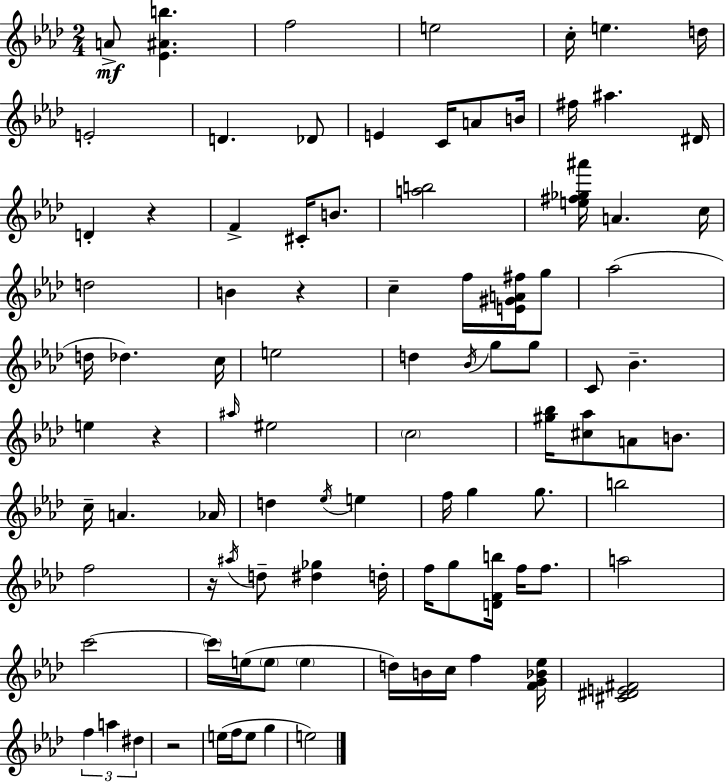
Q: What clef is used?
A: treble